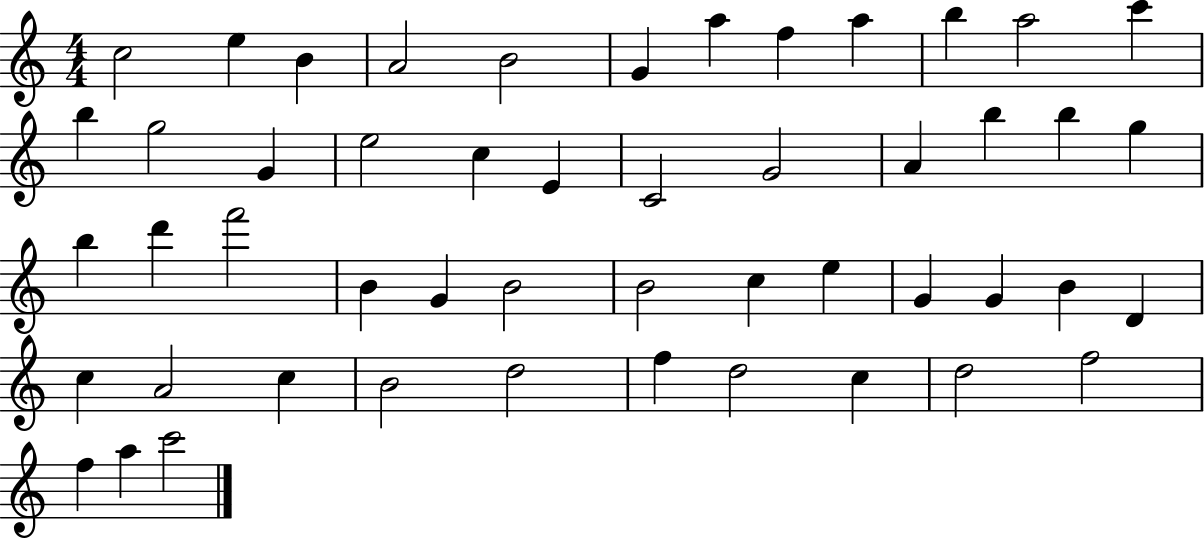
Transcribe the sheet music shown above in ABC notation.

X:1
T:
M:4/4
L:1/8
K:C
c4 e2 B2 | A4 B4 | G2 a2 f2 a2 | b2 a4 c'2 |
b2 g4 G2 | e4 c2 E2 | C4 G4 | A2 b2 b2 g2 |
b2 d'2 f'4 | B2 G2 B4 | B4 c2 e2 | G2 G2 B2 D2 |
c2 A4 c2 | B4 d4 | f2 d4 c2 | d4 f4 |
f2 a2 c'4 |]